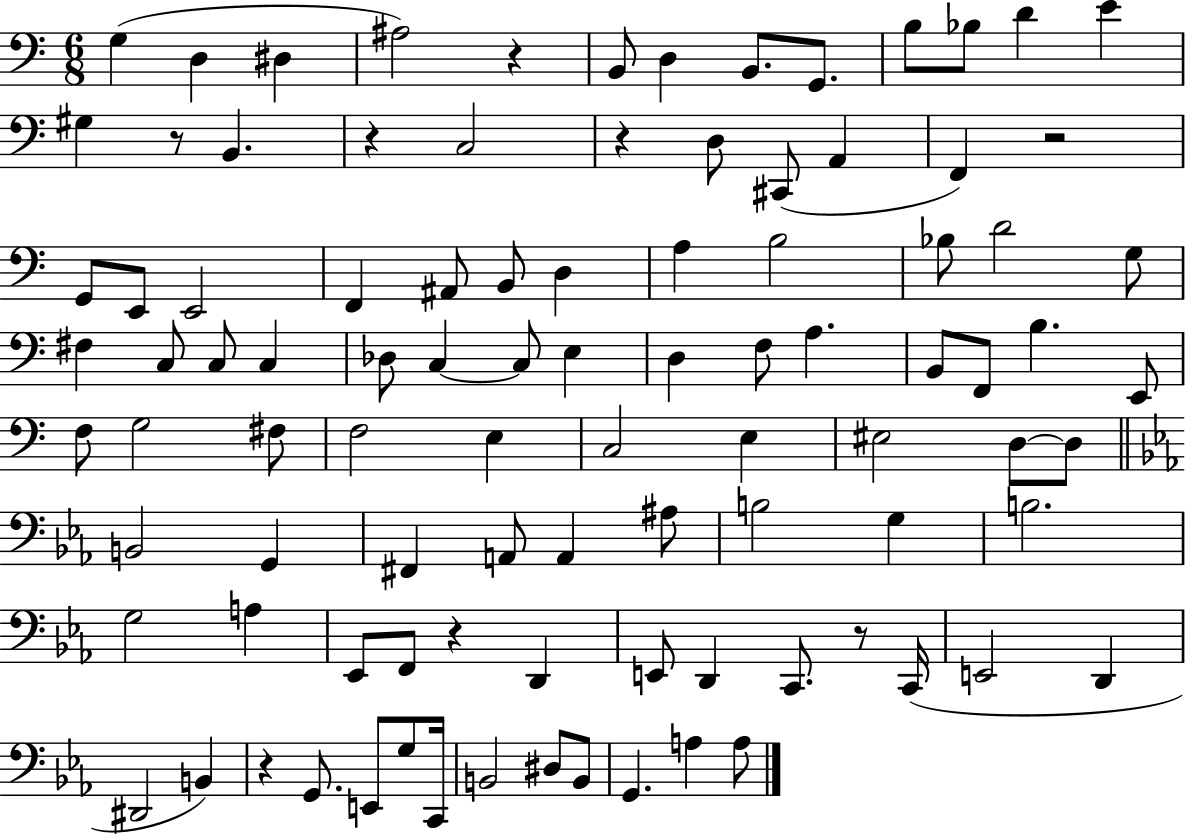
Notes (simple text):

G3/q D3/q D#3/q A#3/h R/q B2/e D3/q B2/e. G2/e. B3/e Bb3/e D4/q E4/q G#3/q R/e B2/q. R/q C3/h R/q D3/e C#2/e A2/q F2/q R/h G2/e E2/e E2/h F2/q A#2/e B2/e D3/q A3/q B3/h Bb3/e D4/h G3/e F#3/q C3/e C3/e C3/q Db3/e C3/q C3/e E3/q D3/q F3/e A3/q. B2/e F2/e B3/q. E2/e F3/e G3/h F#3/e F3/h E3/q C3/h E3/q E#3/h D3/e D3/e B2/h G2/q F#2/q A2/e A2/q A#3/e B3/h G3/q B3/h. G3/h A3/q Eb2/e F2/e R/q D2/q E2/e D2/q C2/e. R/e C2/s E2/h D2/q D#2/h B2/q R/q G2/e. E2/e G3/e C2/s B2/h D#3/e B2/e G2/q. A3/q A3/e